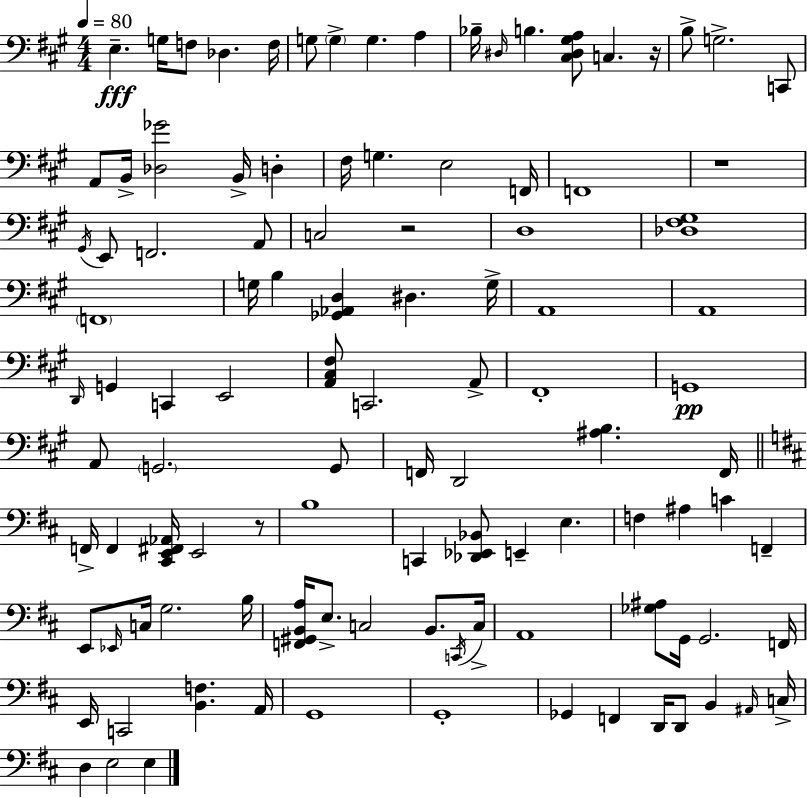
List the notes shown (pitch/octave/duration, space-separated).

E3/q. G3/s F3/e Db3/q. F3/s G3/e G3/q G3/q. A3/q Bb3/s {D#3/s} B3/q. [C#3,D#3,G#3,A3]/e C3/q. R/s B3/e G3/h. C2/e A2/e B2/s [Db3,Gb4]/h B2/s D3/q F#3/s G3/q. E3/h F2/s F2/w R/w {G#2/s} E2/e F2/h. A2/e C3/h R/h D3/w [Db3,F#3,G#3]/w F2/w G3/s B3/q [Gb2,Ab2,D3]/q D#3/q. G3/s A2/w A2/w {D2/s} G2/q C2/q E2/h [A2,C#3,F#3]/e C2/h. A2/e F#2/w G2/w A2/e G2/h. G2/e F2/s D2/h [A#3,B3]/q. F2/s F2/s F2/q [C#2,E2,F#2,Ab2]/s E2/h R/e B3/w C2/q [Db2,Eb2,Bb2]/e E2/q E3/q. F3/q A#3/q C4/q F2/q E2/e {Eb2/s} C3/s G3/h. B3/s [F2,G#2,B2,A3]/s E3/e. C3/h B2/e. {C2/s} C3/s A2/w [Gb3,A#3]/e G2/s G2/h. F2/s E2/s C2/h [B2,F3]/q. A2/s G2/w G2/w Gb2/q F2/q D2/s D2/e B2/q {A#2/s} C3/s D3/q E3/h E3/q